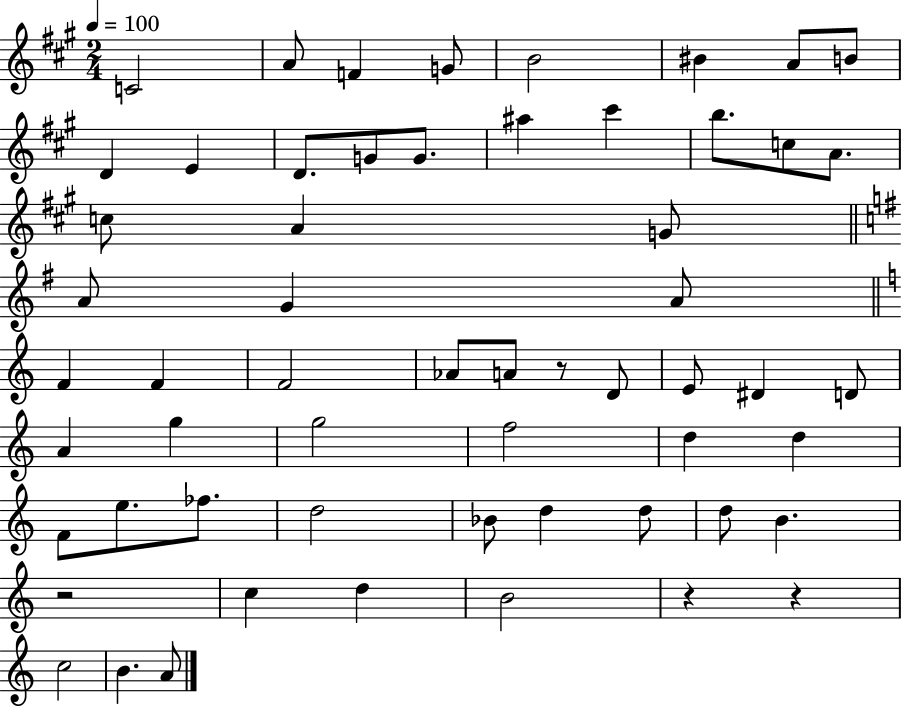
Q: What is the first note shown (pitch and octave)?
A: C4